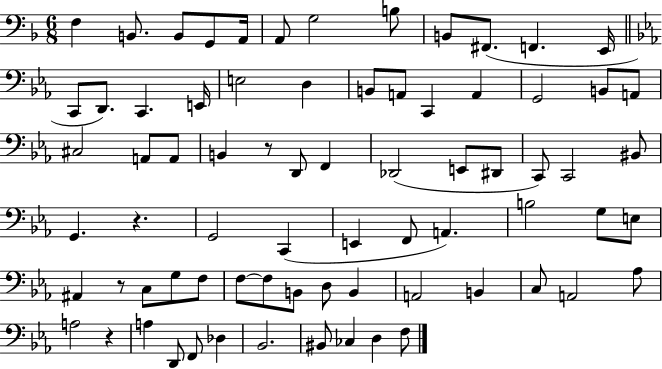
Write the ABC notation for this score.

X:1
T:
M:6/8
L:1/8
K:F clef=bass
F,2 =B,,3/2 =B,, G,, A,,/2 | A,, G,4 =B, | =B,, (^F,,3/2 =F,,3 E,,/2 ||
K:Eb clef=bass
C,, D,,3/2) C,,3 =E,,/2 | =E,4 D,2 | =B,, =A,, C,,2 =A,,2 | G,,4 =B,, =A,, |
^C,4 =A,, =A,, | =B,,2 z D,, F,,2 | (_D,,4 =E,, ^D,, | C,,) C,,4 ^B,, |
G,,3 z3 | G,,4 (C,,2 | =E,,2 F,, =A,,3) | =B,4 G, =E, |
^A,,2 z C, G, F, | F,- F, =B,, D, =B,,2 | =A,,4 =B,,2 | C, =A,,4 _A, |
=A,4 z2 | =A,2 D,, F,, _D,2 | B,,6 | ^B,, _C,2 D,2 F, |]